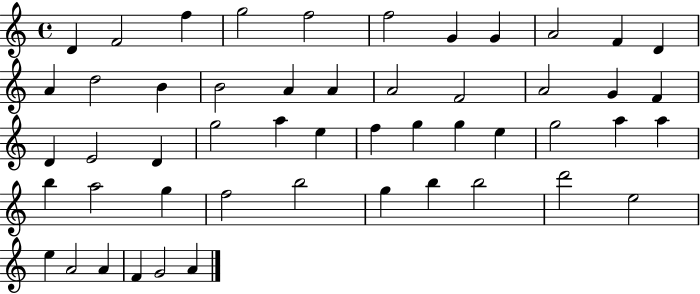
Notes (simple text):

D4/q F4/h F5/q G5/h F5/h F5/h G4/q G4/q A4/h F4/q D4/q A4/q D5/h B4/q B4/h A4/q A4/q A4/h F4/h A4/h G4/q F4/q D4/q E4/h D4/q G5/h A5/q E5/q F5/q G5/q G5/q E5/q G5/h A5/q A5/q B5/q A5/h G5/q F5/h B5/h G5/q B5/q B5/h D6/h E5/h E5/q A4/h A4/q F4/q G4/h A4/q